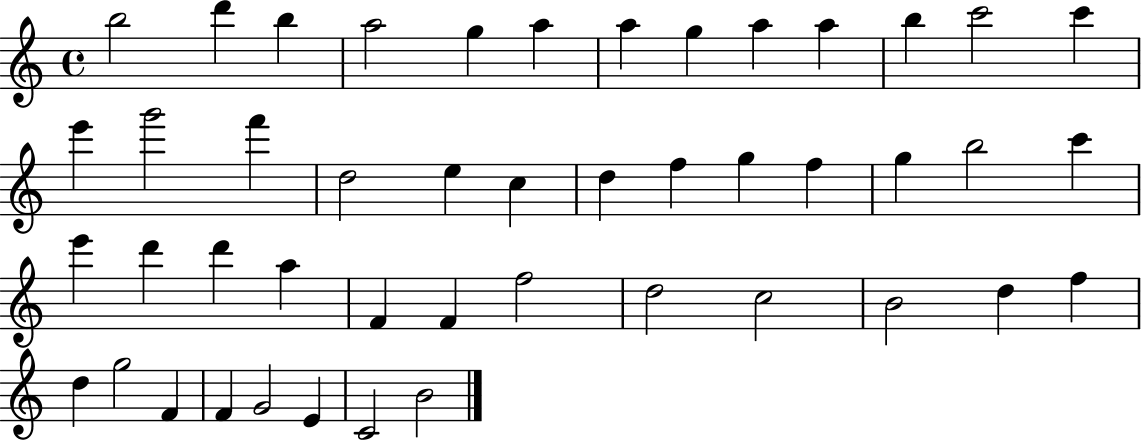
B5/h D6/q B5/q A5/h G5/q A5/q A5/q G5/q A5/q A5/q B5/q C6/h C6/q E6/q G6/h F6/q D5/h E5/q C5/q D5/q F5/q G5/q F5/q G5/q B5/h C6/q E6/q D6/q D6/q A5/q F4/q F4/q F5/h D5/h C5/h B4/h D5/q F5/q D5/q G5/h F4/q F4/q G4/h E4/q C4/h B4/h